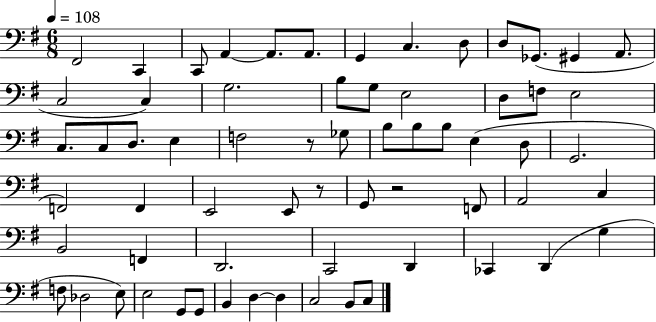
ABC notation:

X:1
T:
M:6/8
L:1/8
Q:1/4=108
K:G clef=bass
F,,4 C,,2 | C,, A,,2- A,,3/2 A,,3/2 | G,,2 C,3 D, | D, (_G,,3/2 ^G,,2 A,,3/2 |
C,4 C,2) | G,6 | B, G, E,4 | D, =F, E,4 |
C,3/2 C, D,3/2 E,2 | =F,4 z _G, | B, B, B, (E,2 D, | G,,6 |
=F,,4) =F,,2 | E,,4 E,, z | G,, z4 =F,, | A,,4 C,2 |
B,,4 =F,,2 | D,,6 | C,,4 D,,2 | _C,,2 (D,,2 G,2 |
=F, _D,4 E,) | E,4 G,, G,, | B,,2 D,2- D,2 | C,4 B,, C, |]